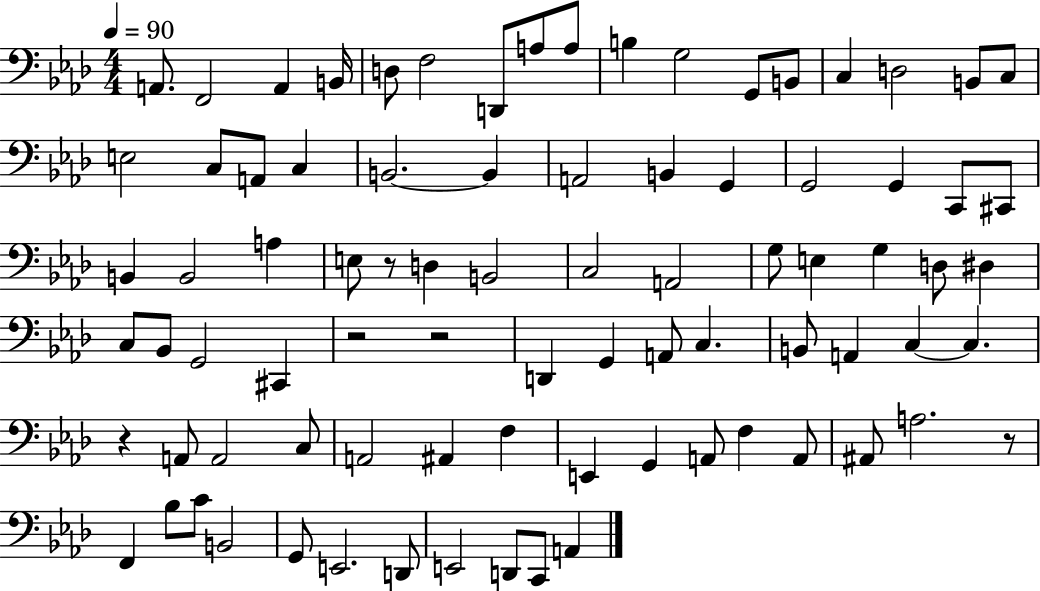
X:1
T:
M:4/4
L:1/8
Q:1/4=90
K:Ab clef=bass
=A,,3/2 F,,4 =A,,2 =B,,/2 | =D, F,4 =D,, =A, =A, | =B,2 G,4 G,, =B,, | C,2 =D,4 =B,, C, |
=E,4 C, =A,, C,2 | =B,,6- =B,,2 | =A,,4 =B,,2 G,,2 | G,,4 G,,2 C,, ^C,, |
=B,,2 =B,,4 =A,2 | =E, z =D,2 =B,,4 | C,4 =A,,4 | G, =E,2 G,2 =D, ^D,2 |
C, B,, G,,4 ^C,,2 | z4 z4 | =D,,2 G,,2 =A,, C,3 | =B,, =A,,2 C,2- C,3 |
z2 =A,, =A,,4 C, | =A,,4 ^A,,2 F,2 | =E,,2 G,,2 =A,, F,2 =A,, | ^A,, =A,6 z |
F,,2 B, C =B,,4 | G,, =E,,6 =D,, | =E,,4 =D,, C,, =A,,2 |]